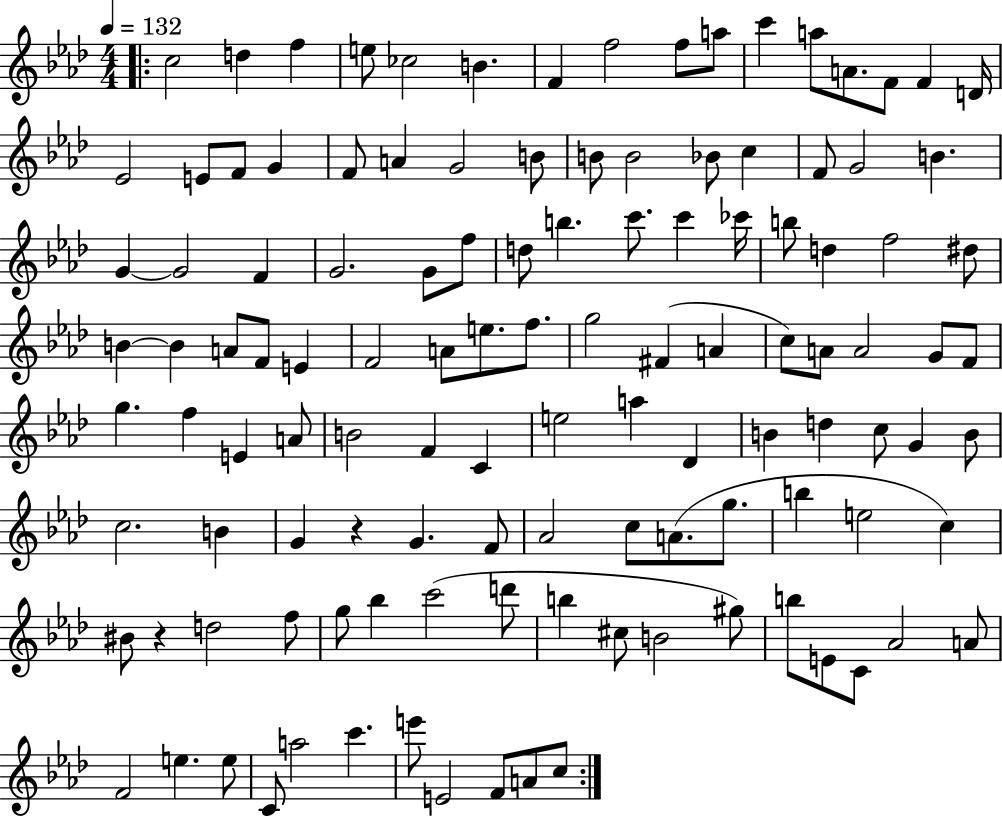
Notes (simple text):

C5/h D5/q F5/q E5/e Cb5/h B4/q. F4/q F5/h F5/e A5/e C6/q A5/e A4/e. F4/e F4/q D4/s Eb4/h E4/e F4/e G4/q F4/e A4/q G4/h B4/e B4/e B4/h Bb4/e C5/q F4/e G4/h B4/q. G4/q G4/h F4/q G4/h. G4/e F5/e D5/e B5/q. C6/e. C6/q Cb6/s B5/e D5/q F5/h D#5/e B4/q B4/q A4/e F4/e E4/q F4/h A4/e E5/e. F5/e. G5/h F#4/q A4/q C5/e A4/e A4/h G4/e F4/e G5/q. F5/q E4/q A4/e B4/h F4/q C4/q E5/h A5/q Db4/q B4/q D5/q C5/e G4/q B4/e C5/h. B4/q G4/q R/q G4/q. F4/e Ab4/h C5/e A4/e. G5/e. B5/q E5/h C5/q B#4/e R/q D5/h F5/e G5/e Bb5/q C6/h D6/e B5/q C#5/e B4/h G#5/e B5/e E4/e C4/e Ab4/h A4/e F4/h E5/q. E5/e C4/e A5/h C6/q. E6/e E4/h F4/e A4/e C5/e